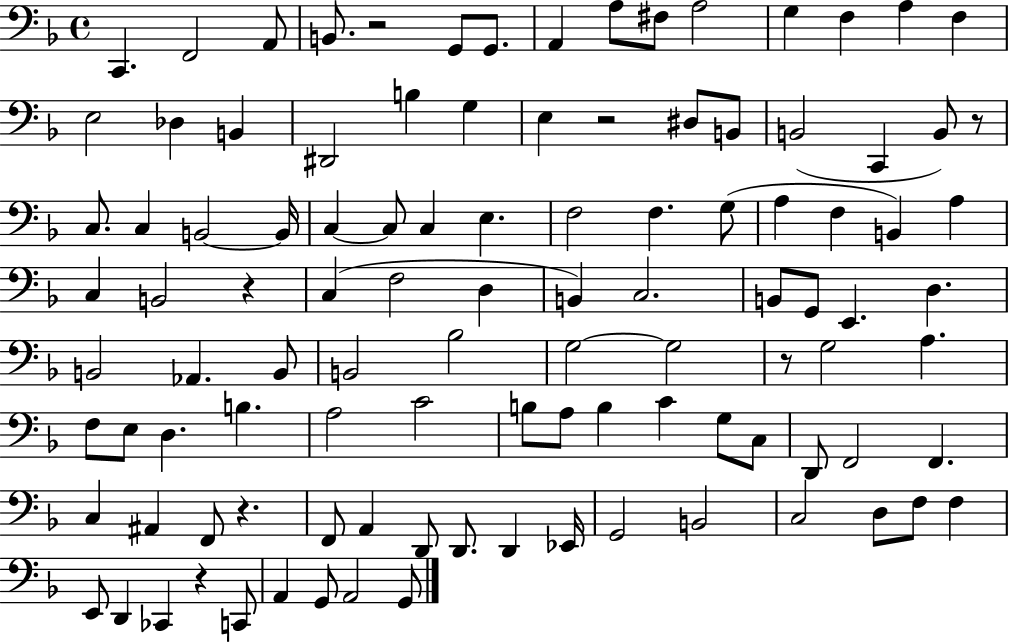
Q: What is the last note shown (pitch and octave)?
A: G2